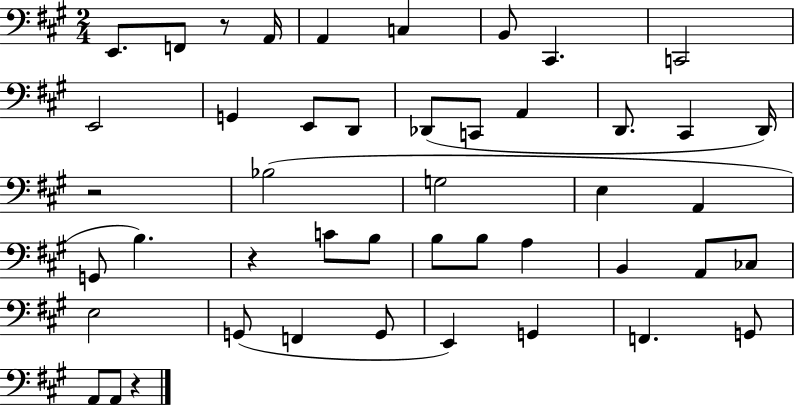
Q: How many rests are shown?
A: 4